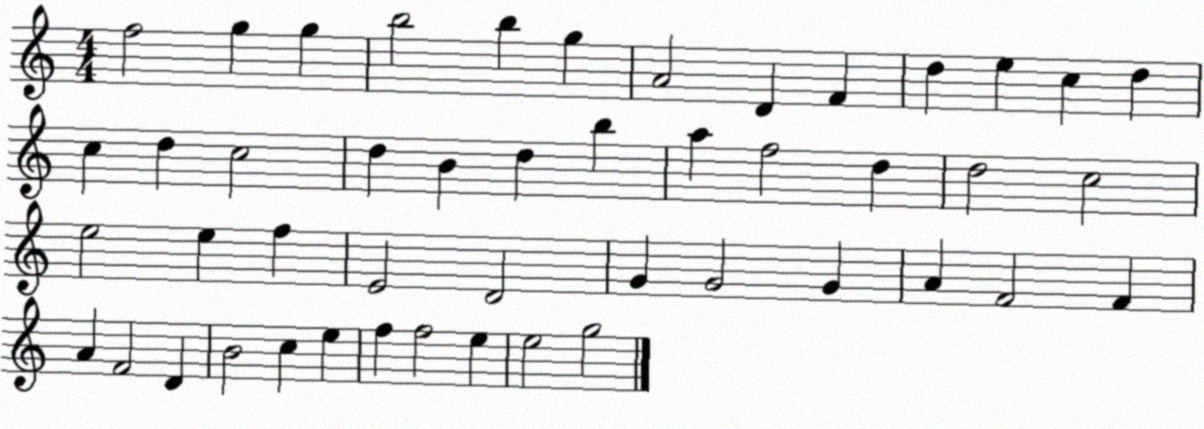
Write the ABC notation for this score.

X:1
T:
M:4/4
L:1/8
K:C
f4 g2 g2 | b4 b2 g2 | A4 D2 F2 | d2 e2 c2 d2 |
c2 d2 c4 | d2 B2 d2 b2 | a2 f4 d2 | d4 c4 |
e4 e2 f2 | E4 D4 | G2 G4 G2 | A2 F4 F2 |
A2 F4 D2 | B4 c2 e2 | f2 f4 e2 | e4 g4 |]